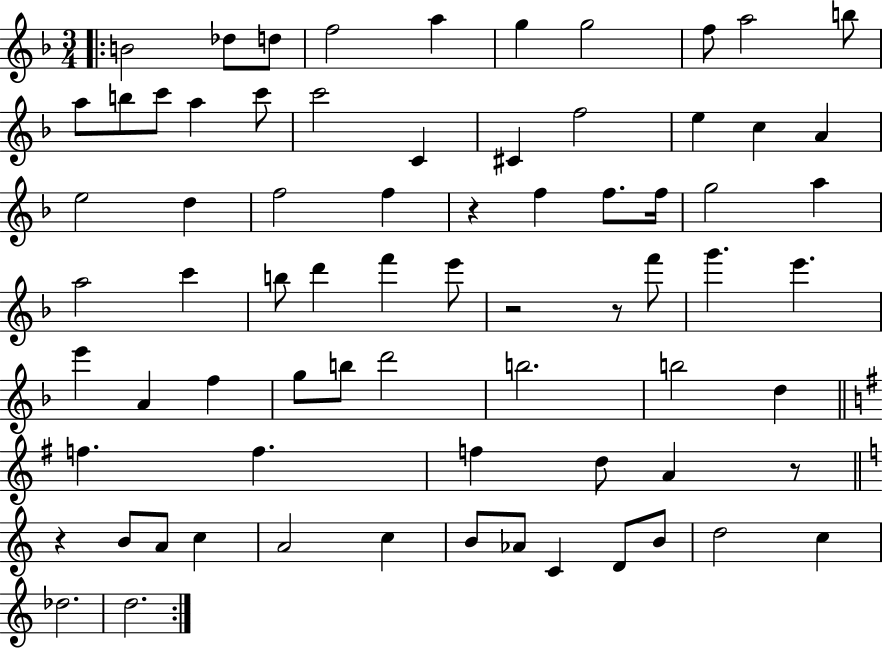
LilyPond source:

{
  \clef treble
  \numericTimeSignature
  \time 3/4
  \key f \major
  \repeat volta 2 { \bar ".|:" b'2 des''8 d''8 | f''2 a''4 | g''4 g''2 | f''8 a''2 b''8 | \break a''8 b''8 c'''8 a''4 c'''8 | c'''2 c'4 | cis'4 f''2 | e''4 c''4 a'4 | \break e''2 d''4 | f''2 f''4 | r4 f''4 f''8. f''16 | g''2 a''4 | \break a''2 c'''4 | b''8 d'''4 f'''4 e'''8 | r2 r8 f'''8 | g'''4. e'''4. | \break e'''4 a'4 f''4 | g''8 b''8 d'''2 | b''2. | b''2 d''4 | \break \bar "||" \break \key e \minor f''4. f''4. | f''4 d''8 a'4 r8 | \bar "||" \break \key c \major r4 b'8 a'8 c''4 | a'2 c''4 | b'8 aes'8 c'4 d'8 b'8 | d''2 c''4 | \break des''2. | d''2. | }
}